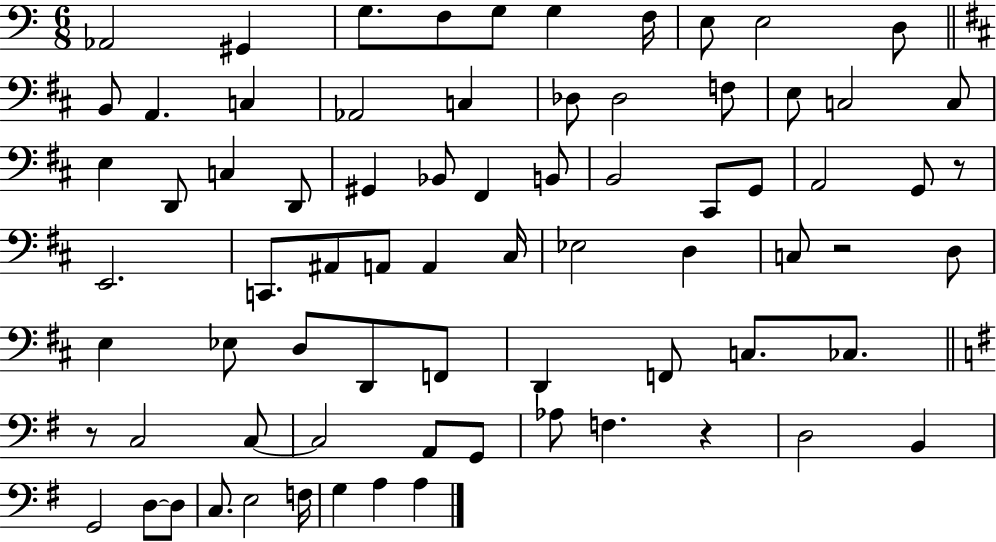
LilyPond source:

{
  \clef bass
  \numericTimeSignature
  \time 6/8
  \key c \major
  aes,2 gis,4 | g8. f8 g8 g4 f16 | e8 e2 d8 | \bar "||" \break \key d \major b,8 a,4. c4 | aes,2 c4 | des8 des2 f8 | e8 c2 c8 | \break e4 d,8 c4 d,8 | gis,4 bes,8 fis,4 b,8 | b,2 cis,8 g,8 | a,2 g,8 r8 | \break e,2. | c,8. ais,8 a,8 a,4 cis16 | ees2 d4 | c8 r2 d8 | \break e4 ees8 d8 d,8 f,8 | d,4 f,8 c8. ces8. | \bar "||" \break \key g \major r8 c2 c8~ | c2 a,8 g,8 | aes8 f4. r4 | d2 b,4 | \break g,2 d8~ d8 | c8. e2 f16 | g4 a4 a4 | \bar "|."
}